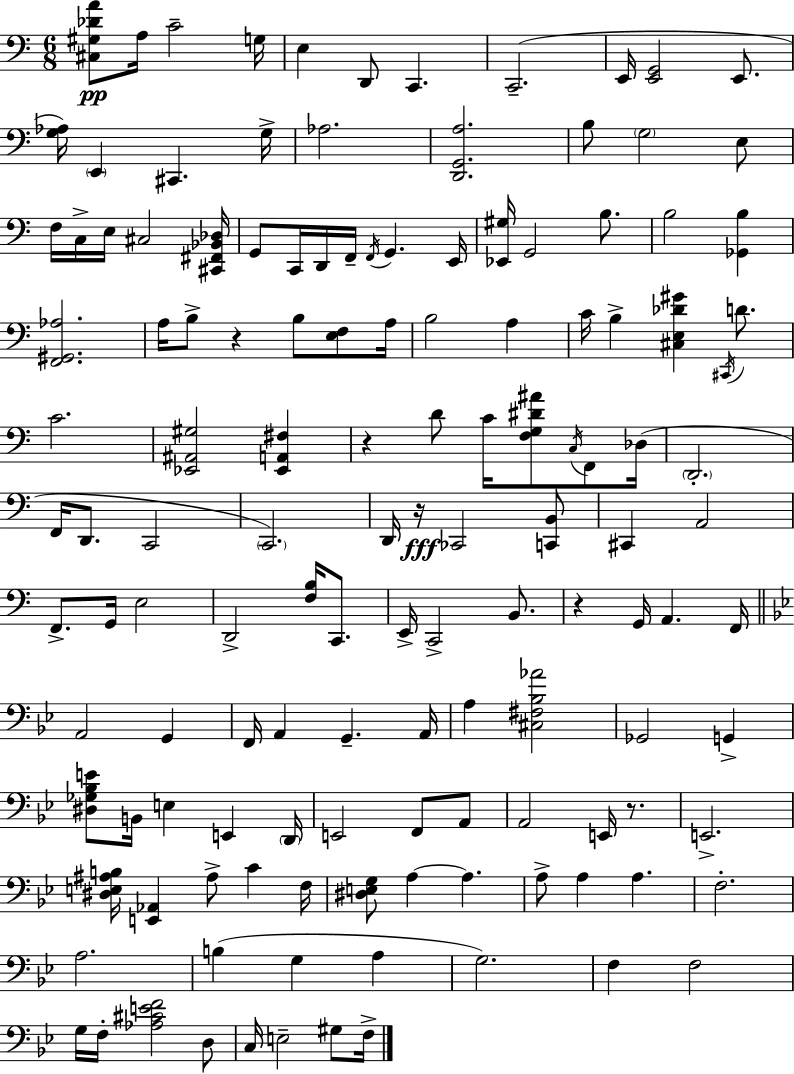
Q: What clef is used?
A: bass